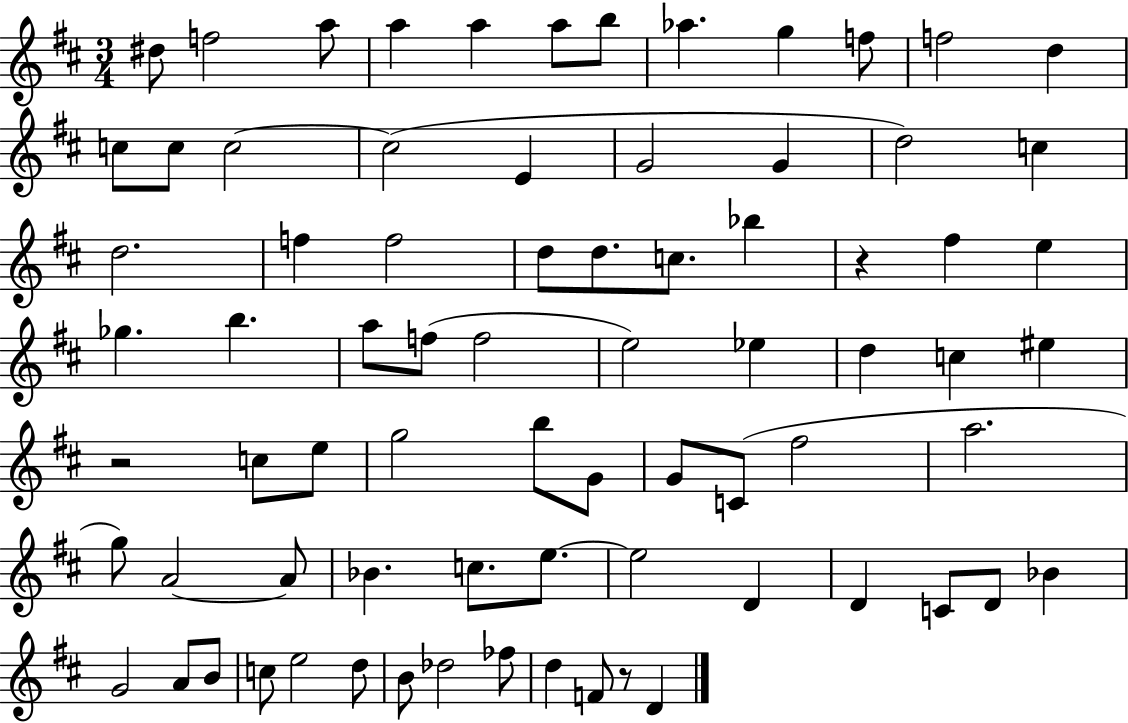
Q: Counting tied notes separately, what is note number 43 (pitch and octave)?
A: G5